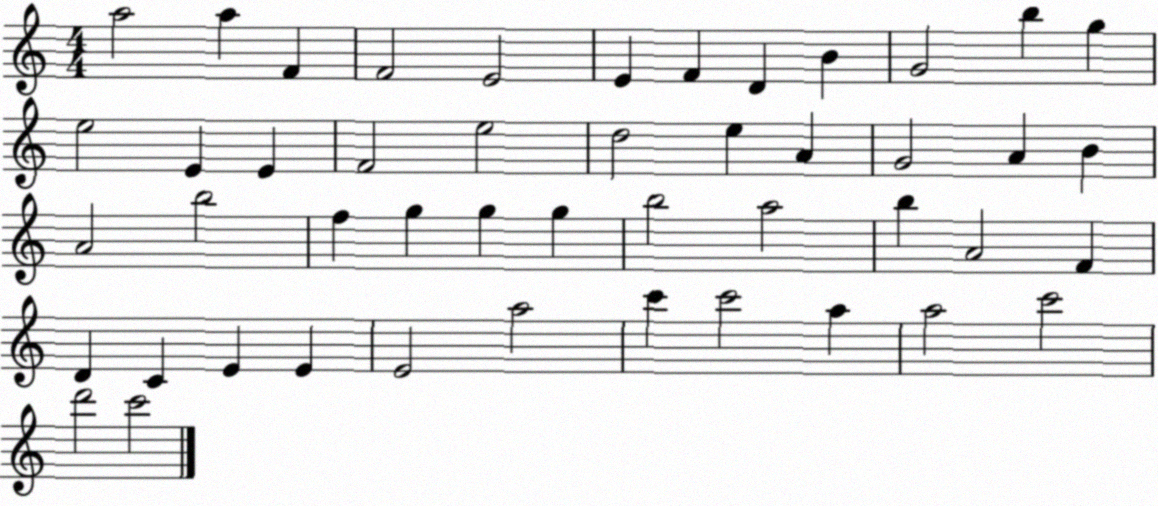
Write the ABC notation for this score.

X:1
T:
M:4/4
L:1/8
K:C
a4 a2 F2 | F4 E4 | E2 F2 D2 B2 | G4 b2 g2 |
e4 E2 E2 | F4 e4 | d4 e2 A2 | G4 A2 B2 |
A4 b4 | f2 g2 g2 g2 | b4 a4 | b2 A4 F2 |
D2 C2 E2 E2 | E4 a4 | c'2 c'4 a2 | a4 c'4 |
d'4 c'4 |]